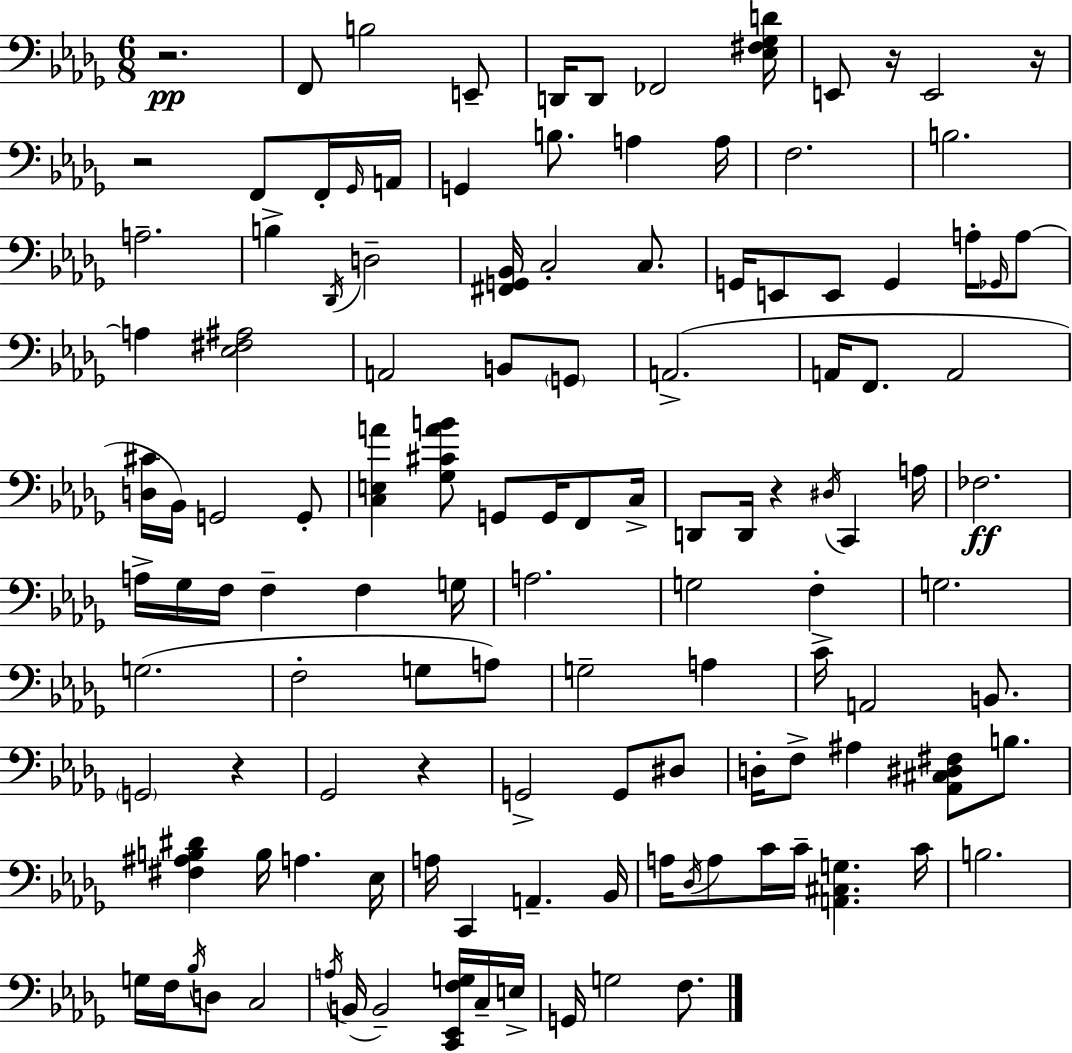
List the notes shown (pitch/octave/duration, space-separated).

R/h. F2/e B3/h E2/e D2/s D2/e Fb2/h [Eb3,F#3,Gb3,D4]/s E2/e R/s E2/h R/s R/h F2/e F2/s {Gb2/s} A2/s G2/q B3/e. A3/q A3/s F3/h. B3/h. A3/h. B3/q {Db2/s} D3/h [F#2,G2,Bb2]/s C3/h C3/e. G2/s E2/e E2/e G2/q A3/s {Gb2/s} A3/e A3/q [Eb3,F#3,A#3]/h A2/h B2/e G2/e A2/h. A2/s F2/e. A2/h [D3,C#4]/s Bb2/s G2/h G2/e [C3,E3,A4]/q [Gb3,C#4,A4,B4]/e G2/e G2/s F2/e C3/s D2/e D2/s R/q {D#3/s} C2/q A3/s Fb3/h. A3/s Gb3/s F3/s F3/q F3/q G3/s A3/h. G3/h F3/q G3/h. G3/h. F3/h G3/e A3/e G3/h A3/q C4/s A2/h B2/e. G2/h R/q Gb2/h R/q G2/h G2/e D#3/e D3/s F3/e A#3/q [Ab2,C#3,D#3,F#3]/e B3/e. [F#3,A#3,B3,D#4]/q B3/s A3/q. Eb3/s A3/s C2/q A2/q. Bb2/s A3/s {Db3/s} A3/e C4/s C4/s [A2,C#3,G3]/q. C4/s B3/h. G3/s F3/s {Bb3/s} D3/e C3/h {A3/s} B2/s B2/h [C2,Eb2,F3,G3]/s C3/s E3/s G2/s G3/h F3/e.